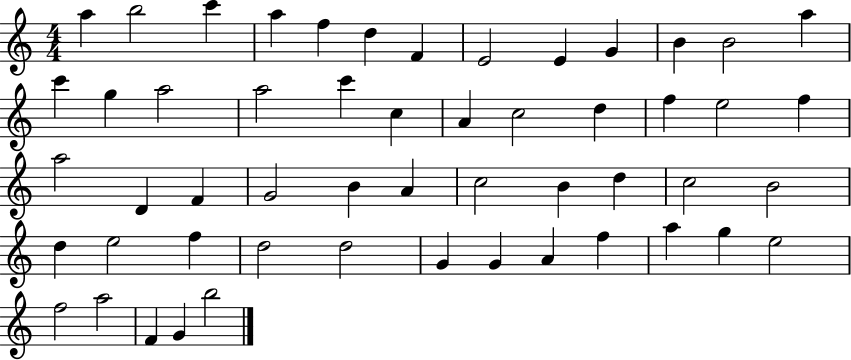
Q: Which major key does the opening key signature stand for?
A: C major